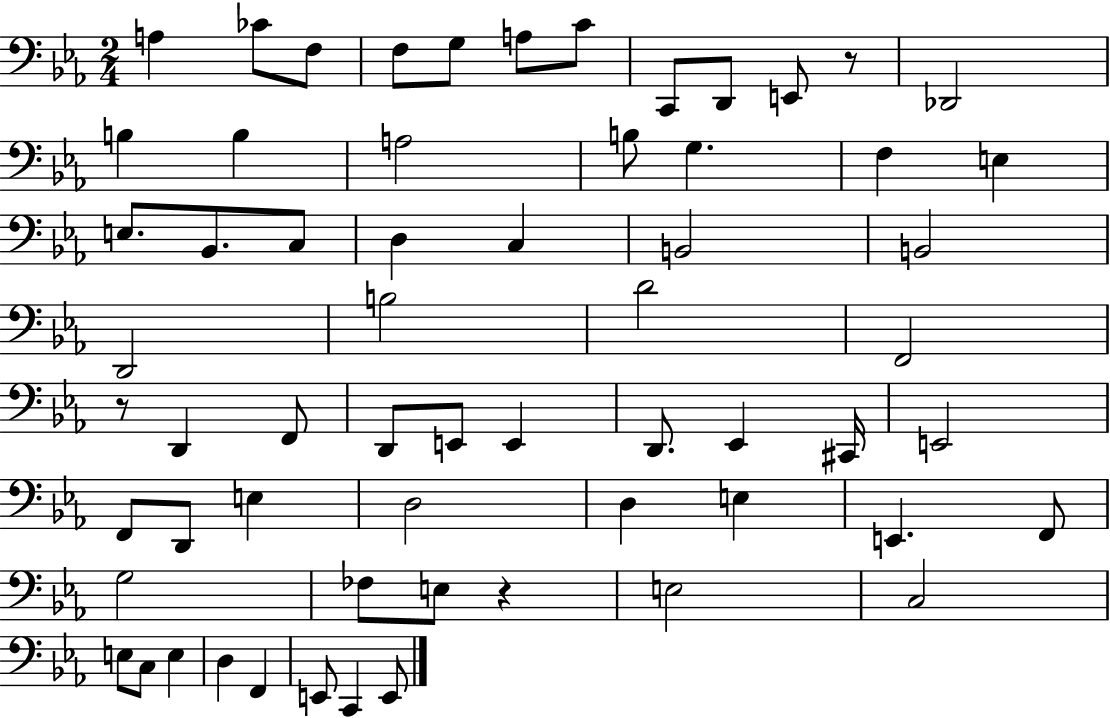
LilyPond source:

{
  \clef bass
  \numericTimeSignature
  \time 2/4
  \key ees \major
  a4 ces'8 f8 | f8 g8 a8 c'8 | c,8 d,8 e,8 r8 | des,2 | \break b4 b4 | a2 | b8 g4. | f4 e4 | \break e8. bes,8. c8 | d4 c4 | b,2 | b,2 | \break d,2 | b2 | d'2 | f,2 | \break r8 d,4 f,8 | d,8 e,8 e,4 | d,8. ees,4 cis,16 | e,2 | \break f,8 d,8 e4 | d2 | d4 e4 | e,4. f,8 | \break g2 | fes8 e8 r4 | e2 | c2 | \break e8 c8 e4 | d4 f,4 | e,8 c,4 e,8 | \bar "|."
}